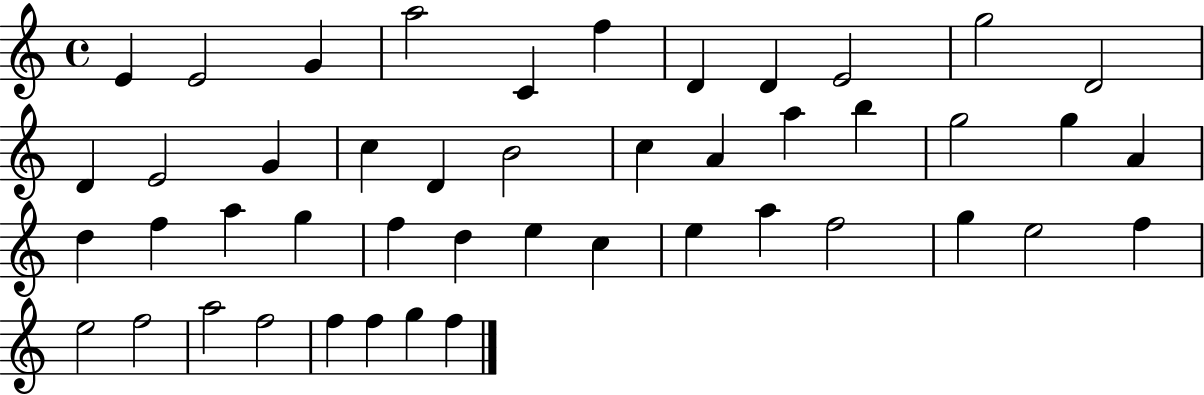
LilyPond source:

{
  \clef treble
  \time 4/4
  \defaultTimeSignature
  \key c \major
  e'4 e'2 g'4 | a''2 c'4 f''4 | d'4 d'4 e'2 | g''2 d'2 | \break d'4 e'2 g'4 | c''4 d'4 b'2 | c''4 a'4 a''4 b''4 | g''2 g''4 a'4 | \break d''4 f''4 a''4 g''4 | f''4 d''4 e''4 c''4 | e''4 a''4 f''2 | g''4 e''2 f''4 | \break e''2 f''2 | a''2 f''2 | f''4 f''4 g''4 f''4 | \bar "|."
}